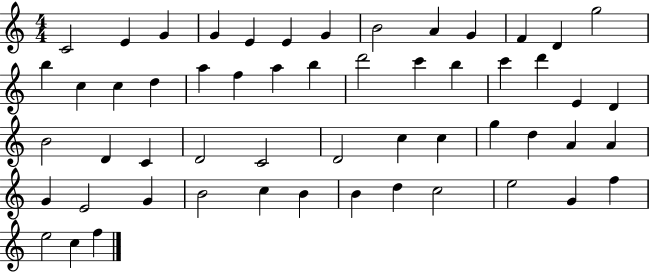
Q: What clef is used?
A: treble